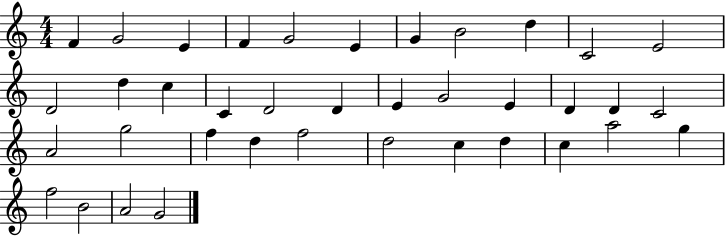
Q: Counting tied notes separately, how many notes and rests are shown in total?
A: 38